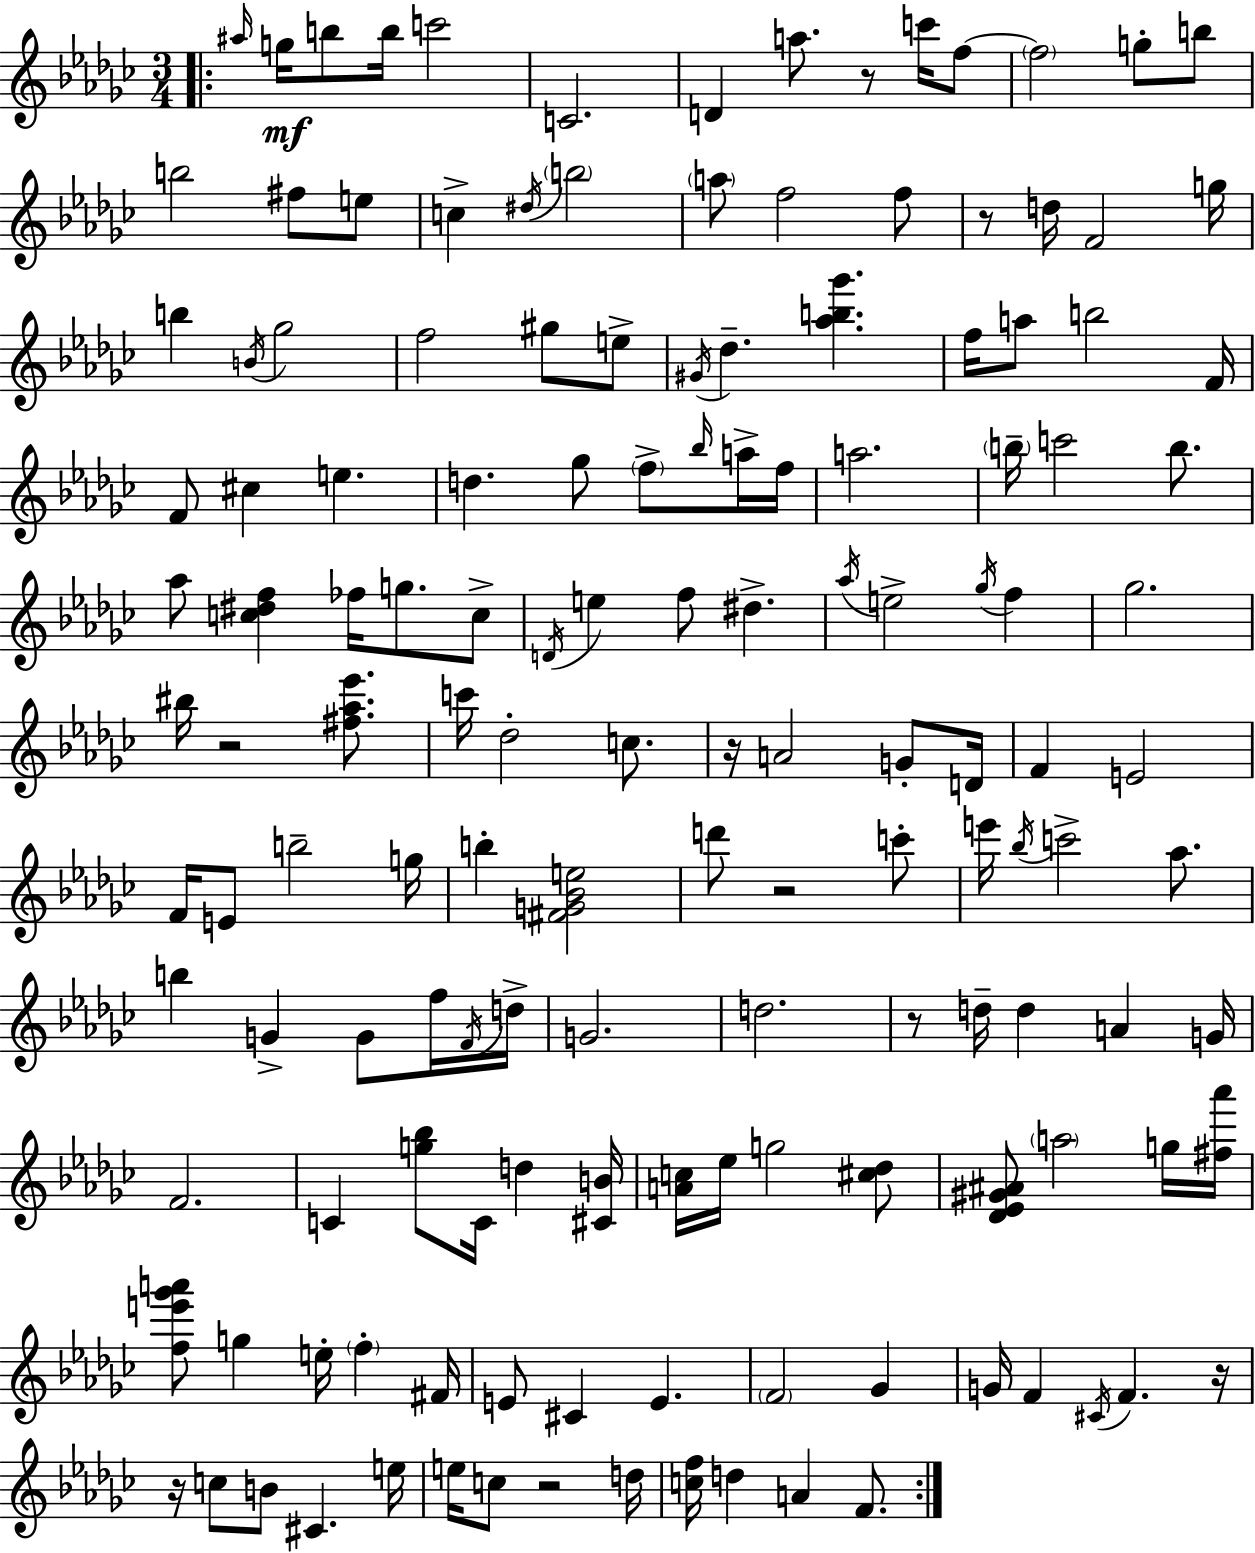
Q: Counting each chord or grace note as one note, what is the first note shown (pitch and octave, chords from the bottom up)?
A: A#5